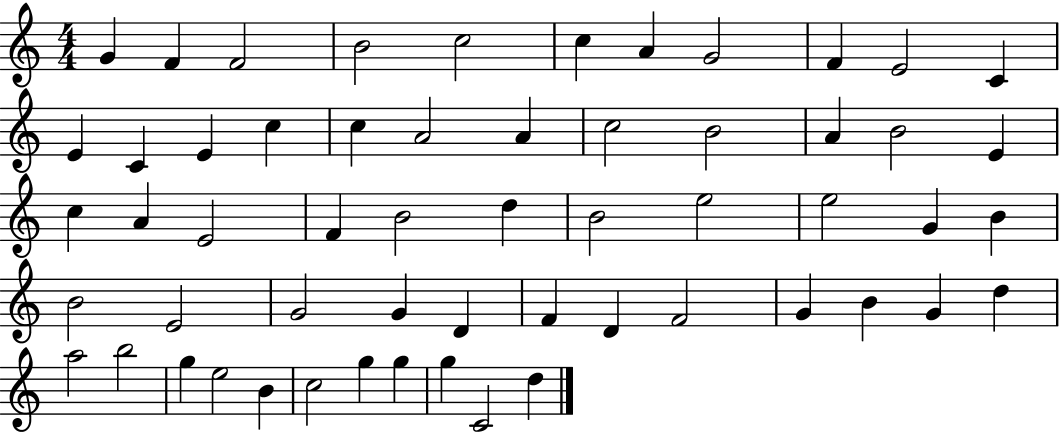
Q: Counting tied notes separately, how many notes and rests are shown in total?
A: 57